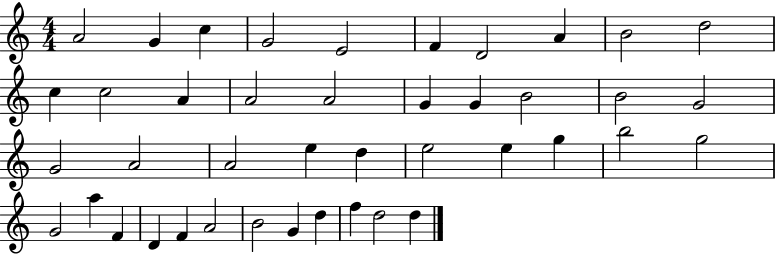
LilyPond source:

{
  \clef treble
  \numericTimeSignature
  \time 4/4
  \key c \major
  a'2 g'4 c''4 | g'2 e'2 | f'4 d'2 a'4 | b'2 d''2 | \break c''4 c''2 a'4 | a'2 a'2 | g'4 g'4 b'2 | b'2 g'2 | \break g'2 a'2 | a'2 e''4 d''4 | e''2 e''4 g''4 | b''2 g''2 | \break g'2 a''4 f'4 | d'4 f'4 a'2 | b'2 g'4 d''4 | f''4 d''2 d''4 | \break \bar "|."
}